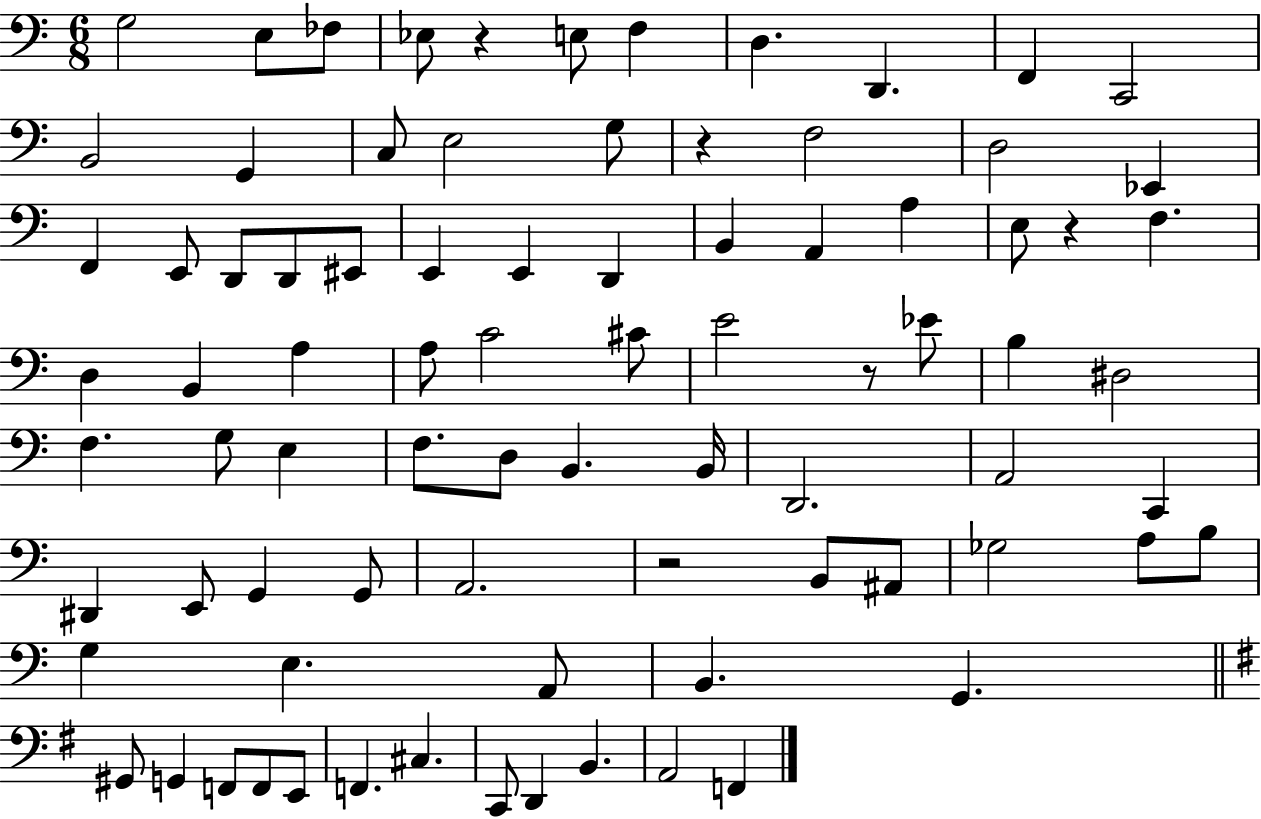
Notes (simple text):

G3/h E3/e Fb3/e Eb3/e R/q E3/e F3/q D3/q. D2/q. F2/q C2/h B2/h G2/q C3/e E3/h G3/e R/q F3/h D3/h Eb2/q F2/q E2/e D2/e D2/e E#2/e E2/q E2/q D2/q B2/q A2/q A3/q E3/e R/q F3/q. D3/q B2/q A3/q A3/e C4/h C#4/e E4/h R/e Eb4/e B3/q D#3/h F3/q. G3/e E3/q F3/e. D3/e B2/q. B2/s D2/h. A2/h C2/q D#2/q E2/e G2/q G2/e A2/h. R/h B2/e A#2/e Gb3/h A3/e B3/e G3/q E3/q. A2/e B2/q. G2/q. G#2/e G2/q F2/e F2/e E2/e F2/q. C#3/q. C2/e D2/q B2/q. A2/h F2/q